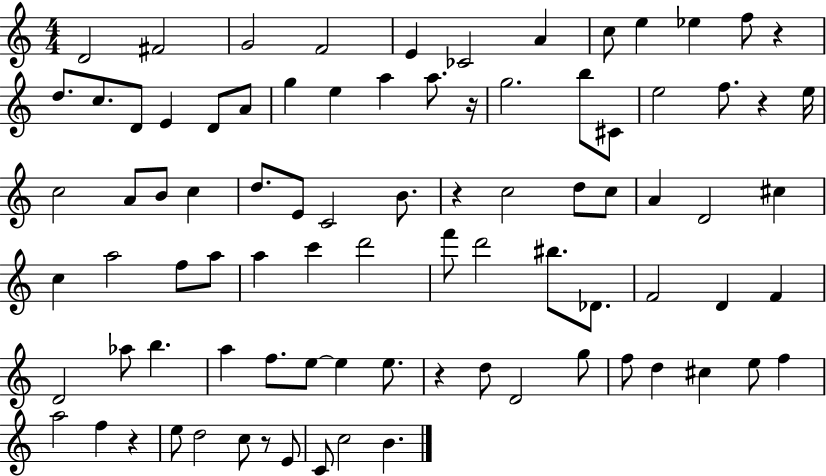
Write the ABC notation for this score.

X:1
T:
M:4/4
L:1/8
K:C
D4 ^F4 | G4 F4 | E2 _C4 A2 | c e2 _e2 f z2 |
d3/2 c3/2 D E2 D A | g2 e2 a2 a3/2 z/2 | g6 b ^C | e4 f3/2 z2 e/2 |
c4 A B c2 | d3/2 E C4 B3/2 | z2 c4 d c | A2 D4 ^c2 |
c2 a4 f a | a2 c'2 d'4 | f' d'4 ^b3/2 _D3/2 | F4 D2 F2 |
D4 _a b3 | a2 f3/2 e- e2 e3/2 | z2 d D4 g | f d2 ^c2 e f2 |
a4 f2 z2 | e d4 c z E | C c4 B3 |]